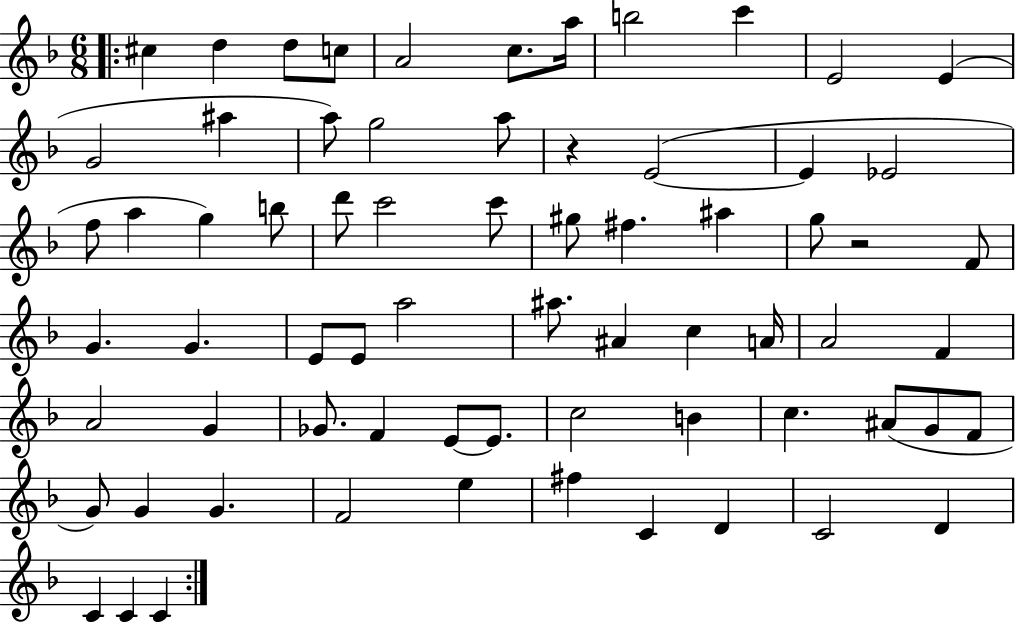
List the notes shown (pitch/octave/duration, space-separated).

C#5/q D5/q D5/e C5/e A4/h C5/e. A5/s B5/h C6/q E4/h E4/q G4/h A#5/q A5/e G5/h A5/e R/q E4/h E4/q Eb4/h F5/e A5/q G5/q B5/e D6/e C6/h C6/e G#5/e F#5/q. A#5/q G5/e R/h F4/e G4/q. G4/q. E4/e E4/e A5/h A#5/e. A#4/q C5/q A4/s A4/h F4/q A4/h G4/q Gb4/e. F4/q E4/e E4/e. C5/h B4/q C5/q. A#4/e G4/e F4/e G4/e G4/q G4/q. F4/h E5/q F#5/q C4/q D4/q C4/h D4/q C4/q C4/q C4/q